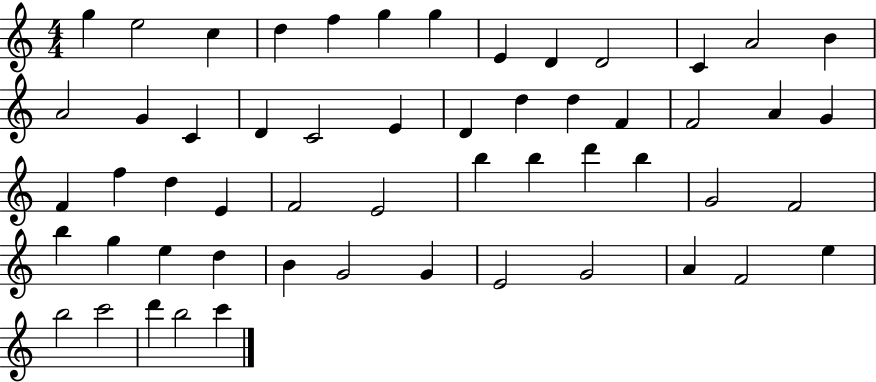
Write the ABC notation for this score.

X:1
T:
M:4/4
L:1/8
K:C
g2 e4 c2 | d2 f2 g2 g2 | E2 D2 D4 | C2 A4 B2 |
A4 G2 C2 | D2 C4 E2 | D2 d2 d2 F2 | F4 A2 G2 |
F2 f2 d2 E2 | F4 E4 | b2 b2 d'2 b2 | G4 F4 |
b2 g2 e2 d2 | B2 G4 G2 | E4 G4 | A2 F4 e2 |
b4 c'4 | d'2 b4 c'2 |]